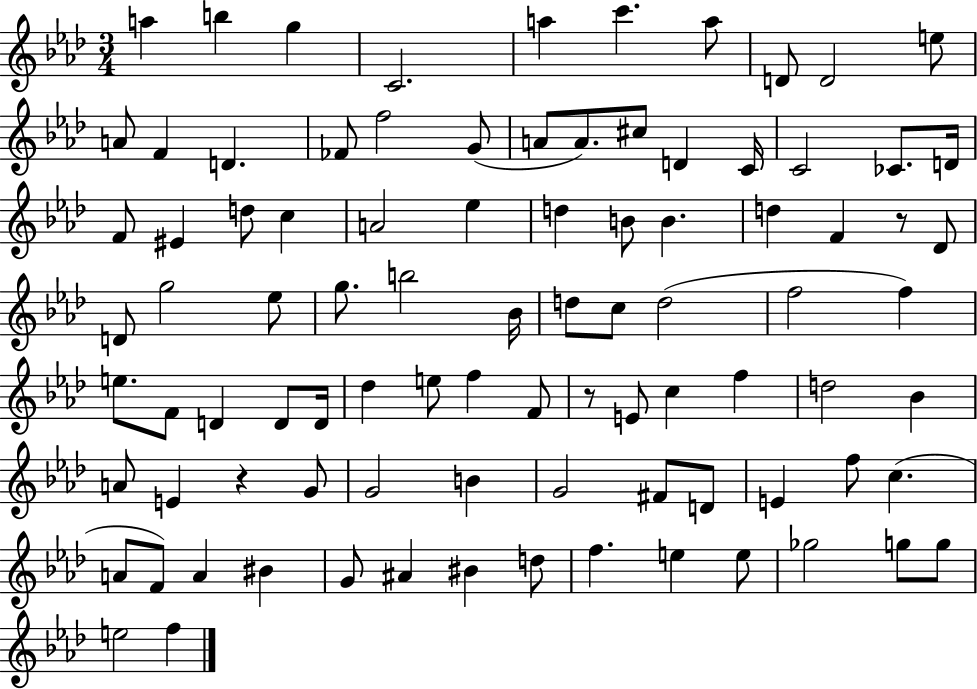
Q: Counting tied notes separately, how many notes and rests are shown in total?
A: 91